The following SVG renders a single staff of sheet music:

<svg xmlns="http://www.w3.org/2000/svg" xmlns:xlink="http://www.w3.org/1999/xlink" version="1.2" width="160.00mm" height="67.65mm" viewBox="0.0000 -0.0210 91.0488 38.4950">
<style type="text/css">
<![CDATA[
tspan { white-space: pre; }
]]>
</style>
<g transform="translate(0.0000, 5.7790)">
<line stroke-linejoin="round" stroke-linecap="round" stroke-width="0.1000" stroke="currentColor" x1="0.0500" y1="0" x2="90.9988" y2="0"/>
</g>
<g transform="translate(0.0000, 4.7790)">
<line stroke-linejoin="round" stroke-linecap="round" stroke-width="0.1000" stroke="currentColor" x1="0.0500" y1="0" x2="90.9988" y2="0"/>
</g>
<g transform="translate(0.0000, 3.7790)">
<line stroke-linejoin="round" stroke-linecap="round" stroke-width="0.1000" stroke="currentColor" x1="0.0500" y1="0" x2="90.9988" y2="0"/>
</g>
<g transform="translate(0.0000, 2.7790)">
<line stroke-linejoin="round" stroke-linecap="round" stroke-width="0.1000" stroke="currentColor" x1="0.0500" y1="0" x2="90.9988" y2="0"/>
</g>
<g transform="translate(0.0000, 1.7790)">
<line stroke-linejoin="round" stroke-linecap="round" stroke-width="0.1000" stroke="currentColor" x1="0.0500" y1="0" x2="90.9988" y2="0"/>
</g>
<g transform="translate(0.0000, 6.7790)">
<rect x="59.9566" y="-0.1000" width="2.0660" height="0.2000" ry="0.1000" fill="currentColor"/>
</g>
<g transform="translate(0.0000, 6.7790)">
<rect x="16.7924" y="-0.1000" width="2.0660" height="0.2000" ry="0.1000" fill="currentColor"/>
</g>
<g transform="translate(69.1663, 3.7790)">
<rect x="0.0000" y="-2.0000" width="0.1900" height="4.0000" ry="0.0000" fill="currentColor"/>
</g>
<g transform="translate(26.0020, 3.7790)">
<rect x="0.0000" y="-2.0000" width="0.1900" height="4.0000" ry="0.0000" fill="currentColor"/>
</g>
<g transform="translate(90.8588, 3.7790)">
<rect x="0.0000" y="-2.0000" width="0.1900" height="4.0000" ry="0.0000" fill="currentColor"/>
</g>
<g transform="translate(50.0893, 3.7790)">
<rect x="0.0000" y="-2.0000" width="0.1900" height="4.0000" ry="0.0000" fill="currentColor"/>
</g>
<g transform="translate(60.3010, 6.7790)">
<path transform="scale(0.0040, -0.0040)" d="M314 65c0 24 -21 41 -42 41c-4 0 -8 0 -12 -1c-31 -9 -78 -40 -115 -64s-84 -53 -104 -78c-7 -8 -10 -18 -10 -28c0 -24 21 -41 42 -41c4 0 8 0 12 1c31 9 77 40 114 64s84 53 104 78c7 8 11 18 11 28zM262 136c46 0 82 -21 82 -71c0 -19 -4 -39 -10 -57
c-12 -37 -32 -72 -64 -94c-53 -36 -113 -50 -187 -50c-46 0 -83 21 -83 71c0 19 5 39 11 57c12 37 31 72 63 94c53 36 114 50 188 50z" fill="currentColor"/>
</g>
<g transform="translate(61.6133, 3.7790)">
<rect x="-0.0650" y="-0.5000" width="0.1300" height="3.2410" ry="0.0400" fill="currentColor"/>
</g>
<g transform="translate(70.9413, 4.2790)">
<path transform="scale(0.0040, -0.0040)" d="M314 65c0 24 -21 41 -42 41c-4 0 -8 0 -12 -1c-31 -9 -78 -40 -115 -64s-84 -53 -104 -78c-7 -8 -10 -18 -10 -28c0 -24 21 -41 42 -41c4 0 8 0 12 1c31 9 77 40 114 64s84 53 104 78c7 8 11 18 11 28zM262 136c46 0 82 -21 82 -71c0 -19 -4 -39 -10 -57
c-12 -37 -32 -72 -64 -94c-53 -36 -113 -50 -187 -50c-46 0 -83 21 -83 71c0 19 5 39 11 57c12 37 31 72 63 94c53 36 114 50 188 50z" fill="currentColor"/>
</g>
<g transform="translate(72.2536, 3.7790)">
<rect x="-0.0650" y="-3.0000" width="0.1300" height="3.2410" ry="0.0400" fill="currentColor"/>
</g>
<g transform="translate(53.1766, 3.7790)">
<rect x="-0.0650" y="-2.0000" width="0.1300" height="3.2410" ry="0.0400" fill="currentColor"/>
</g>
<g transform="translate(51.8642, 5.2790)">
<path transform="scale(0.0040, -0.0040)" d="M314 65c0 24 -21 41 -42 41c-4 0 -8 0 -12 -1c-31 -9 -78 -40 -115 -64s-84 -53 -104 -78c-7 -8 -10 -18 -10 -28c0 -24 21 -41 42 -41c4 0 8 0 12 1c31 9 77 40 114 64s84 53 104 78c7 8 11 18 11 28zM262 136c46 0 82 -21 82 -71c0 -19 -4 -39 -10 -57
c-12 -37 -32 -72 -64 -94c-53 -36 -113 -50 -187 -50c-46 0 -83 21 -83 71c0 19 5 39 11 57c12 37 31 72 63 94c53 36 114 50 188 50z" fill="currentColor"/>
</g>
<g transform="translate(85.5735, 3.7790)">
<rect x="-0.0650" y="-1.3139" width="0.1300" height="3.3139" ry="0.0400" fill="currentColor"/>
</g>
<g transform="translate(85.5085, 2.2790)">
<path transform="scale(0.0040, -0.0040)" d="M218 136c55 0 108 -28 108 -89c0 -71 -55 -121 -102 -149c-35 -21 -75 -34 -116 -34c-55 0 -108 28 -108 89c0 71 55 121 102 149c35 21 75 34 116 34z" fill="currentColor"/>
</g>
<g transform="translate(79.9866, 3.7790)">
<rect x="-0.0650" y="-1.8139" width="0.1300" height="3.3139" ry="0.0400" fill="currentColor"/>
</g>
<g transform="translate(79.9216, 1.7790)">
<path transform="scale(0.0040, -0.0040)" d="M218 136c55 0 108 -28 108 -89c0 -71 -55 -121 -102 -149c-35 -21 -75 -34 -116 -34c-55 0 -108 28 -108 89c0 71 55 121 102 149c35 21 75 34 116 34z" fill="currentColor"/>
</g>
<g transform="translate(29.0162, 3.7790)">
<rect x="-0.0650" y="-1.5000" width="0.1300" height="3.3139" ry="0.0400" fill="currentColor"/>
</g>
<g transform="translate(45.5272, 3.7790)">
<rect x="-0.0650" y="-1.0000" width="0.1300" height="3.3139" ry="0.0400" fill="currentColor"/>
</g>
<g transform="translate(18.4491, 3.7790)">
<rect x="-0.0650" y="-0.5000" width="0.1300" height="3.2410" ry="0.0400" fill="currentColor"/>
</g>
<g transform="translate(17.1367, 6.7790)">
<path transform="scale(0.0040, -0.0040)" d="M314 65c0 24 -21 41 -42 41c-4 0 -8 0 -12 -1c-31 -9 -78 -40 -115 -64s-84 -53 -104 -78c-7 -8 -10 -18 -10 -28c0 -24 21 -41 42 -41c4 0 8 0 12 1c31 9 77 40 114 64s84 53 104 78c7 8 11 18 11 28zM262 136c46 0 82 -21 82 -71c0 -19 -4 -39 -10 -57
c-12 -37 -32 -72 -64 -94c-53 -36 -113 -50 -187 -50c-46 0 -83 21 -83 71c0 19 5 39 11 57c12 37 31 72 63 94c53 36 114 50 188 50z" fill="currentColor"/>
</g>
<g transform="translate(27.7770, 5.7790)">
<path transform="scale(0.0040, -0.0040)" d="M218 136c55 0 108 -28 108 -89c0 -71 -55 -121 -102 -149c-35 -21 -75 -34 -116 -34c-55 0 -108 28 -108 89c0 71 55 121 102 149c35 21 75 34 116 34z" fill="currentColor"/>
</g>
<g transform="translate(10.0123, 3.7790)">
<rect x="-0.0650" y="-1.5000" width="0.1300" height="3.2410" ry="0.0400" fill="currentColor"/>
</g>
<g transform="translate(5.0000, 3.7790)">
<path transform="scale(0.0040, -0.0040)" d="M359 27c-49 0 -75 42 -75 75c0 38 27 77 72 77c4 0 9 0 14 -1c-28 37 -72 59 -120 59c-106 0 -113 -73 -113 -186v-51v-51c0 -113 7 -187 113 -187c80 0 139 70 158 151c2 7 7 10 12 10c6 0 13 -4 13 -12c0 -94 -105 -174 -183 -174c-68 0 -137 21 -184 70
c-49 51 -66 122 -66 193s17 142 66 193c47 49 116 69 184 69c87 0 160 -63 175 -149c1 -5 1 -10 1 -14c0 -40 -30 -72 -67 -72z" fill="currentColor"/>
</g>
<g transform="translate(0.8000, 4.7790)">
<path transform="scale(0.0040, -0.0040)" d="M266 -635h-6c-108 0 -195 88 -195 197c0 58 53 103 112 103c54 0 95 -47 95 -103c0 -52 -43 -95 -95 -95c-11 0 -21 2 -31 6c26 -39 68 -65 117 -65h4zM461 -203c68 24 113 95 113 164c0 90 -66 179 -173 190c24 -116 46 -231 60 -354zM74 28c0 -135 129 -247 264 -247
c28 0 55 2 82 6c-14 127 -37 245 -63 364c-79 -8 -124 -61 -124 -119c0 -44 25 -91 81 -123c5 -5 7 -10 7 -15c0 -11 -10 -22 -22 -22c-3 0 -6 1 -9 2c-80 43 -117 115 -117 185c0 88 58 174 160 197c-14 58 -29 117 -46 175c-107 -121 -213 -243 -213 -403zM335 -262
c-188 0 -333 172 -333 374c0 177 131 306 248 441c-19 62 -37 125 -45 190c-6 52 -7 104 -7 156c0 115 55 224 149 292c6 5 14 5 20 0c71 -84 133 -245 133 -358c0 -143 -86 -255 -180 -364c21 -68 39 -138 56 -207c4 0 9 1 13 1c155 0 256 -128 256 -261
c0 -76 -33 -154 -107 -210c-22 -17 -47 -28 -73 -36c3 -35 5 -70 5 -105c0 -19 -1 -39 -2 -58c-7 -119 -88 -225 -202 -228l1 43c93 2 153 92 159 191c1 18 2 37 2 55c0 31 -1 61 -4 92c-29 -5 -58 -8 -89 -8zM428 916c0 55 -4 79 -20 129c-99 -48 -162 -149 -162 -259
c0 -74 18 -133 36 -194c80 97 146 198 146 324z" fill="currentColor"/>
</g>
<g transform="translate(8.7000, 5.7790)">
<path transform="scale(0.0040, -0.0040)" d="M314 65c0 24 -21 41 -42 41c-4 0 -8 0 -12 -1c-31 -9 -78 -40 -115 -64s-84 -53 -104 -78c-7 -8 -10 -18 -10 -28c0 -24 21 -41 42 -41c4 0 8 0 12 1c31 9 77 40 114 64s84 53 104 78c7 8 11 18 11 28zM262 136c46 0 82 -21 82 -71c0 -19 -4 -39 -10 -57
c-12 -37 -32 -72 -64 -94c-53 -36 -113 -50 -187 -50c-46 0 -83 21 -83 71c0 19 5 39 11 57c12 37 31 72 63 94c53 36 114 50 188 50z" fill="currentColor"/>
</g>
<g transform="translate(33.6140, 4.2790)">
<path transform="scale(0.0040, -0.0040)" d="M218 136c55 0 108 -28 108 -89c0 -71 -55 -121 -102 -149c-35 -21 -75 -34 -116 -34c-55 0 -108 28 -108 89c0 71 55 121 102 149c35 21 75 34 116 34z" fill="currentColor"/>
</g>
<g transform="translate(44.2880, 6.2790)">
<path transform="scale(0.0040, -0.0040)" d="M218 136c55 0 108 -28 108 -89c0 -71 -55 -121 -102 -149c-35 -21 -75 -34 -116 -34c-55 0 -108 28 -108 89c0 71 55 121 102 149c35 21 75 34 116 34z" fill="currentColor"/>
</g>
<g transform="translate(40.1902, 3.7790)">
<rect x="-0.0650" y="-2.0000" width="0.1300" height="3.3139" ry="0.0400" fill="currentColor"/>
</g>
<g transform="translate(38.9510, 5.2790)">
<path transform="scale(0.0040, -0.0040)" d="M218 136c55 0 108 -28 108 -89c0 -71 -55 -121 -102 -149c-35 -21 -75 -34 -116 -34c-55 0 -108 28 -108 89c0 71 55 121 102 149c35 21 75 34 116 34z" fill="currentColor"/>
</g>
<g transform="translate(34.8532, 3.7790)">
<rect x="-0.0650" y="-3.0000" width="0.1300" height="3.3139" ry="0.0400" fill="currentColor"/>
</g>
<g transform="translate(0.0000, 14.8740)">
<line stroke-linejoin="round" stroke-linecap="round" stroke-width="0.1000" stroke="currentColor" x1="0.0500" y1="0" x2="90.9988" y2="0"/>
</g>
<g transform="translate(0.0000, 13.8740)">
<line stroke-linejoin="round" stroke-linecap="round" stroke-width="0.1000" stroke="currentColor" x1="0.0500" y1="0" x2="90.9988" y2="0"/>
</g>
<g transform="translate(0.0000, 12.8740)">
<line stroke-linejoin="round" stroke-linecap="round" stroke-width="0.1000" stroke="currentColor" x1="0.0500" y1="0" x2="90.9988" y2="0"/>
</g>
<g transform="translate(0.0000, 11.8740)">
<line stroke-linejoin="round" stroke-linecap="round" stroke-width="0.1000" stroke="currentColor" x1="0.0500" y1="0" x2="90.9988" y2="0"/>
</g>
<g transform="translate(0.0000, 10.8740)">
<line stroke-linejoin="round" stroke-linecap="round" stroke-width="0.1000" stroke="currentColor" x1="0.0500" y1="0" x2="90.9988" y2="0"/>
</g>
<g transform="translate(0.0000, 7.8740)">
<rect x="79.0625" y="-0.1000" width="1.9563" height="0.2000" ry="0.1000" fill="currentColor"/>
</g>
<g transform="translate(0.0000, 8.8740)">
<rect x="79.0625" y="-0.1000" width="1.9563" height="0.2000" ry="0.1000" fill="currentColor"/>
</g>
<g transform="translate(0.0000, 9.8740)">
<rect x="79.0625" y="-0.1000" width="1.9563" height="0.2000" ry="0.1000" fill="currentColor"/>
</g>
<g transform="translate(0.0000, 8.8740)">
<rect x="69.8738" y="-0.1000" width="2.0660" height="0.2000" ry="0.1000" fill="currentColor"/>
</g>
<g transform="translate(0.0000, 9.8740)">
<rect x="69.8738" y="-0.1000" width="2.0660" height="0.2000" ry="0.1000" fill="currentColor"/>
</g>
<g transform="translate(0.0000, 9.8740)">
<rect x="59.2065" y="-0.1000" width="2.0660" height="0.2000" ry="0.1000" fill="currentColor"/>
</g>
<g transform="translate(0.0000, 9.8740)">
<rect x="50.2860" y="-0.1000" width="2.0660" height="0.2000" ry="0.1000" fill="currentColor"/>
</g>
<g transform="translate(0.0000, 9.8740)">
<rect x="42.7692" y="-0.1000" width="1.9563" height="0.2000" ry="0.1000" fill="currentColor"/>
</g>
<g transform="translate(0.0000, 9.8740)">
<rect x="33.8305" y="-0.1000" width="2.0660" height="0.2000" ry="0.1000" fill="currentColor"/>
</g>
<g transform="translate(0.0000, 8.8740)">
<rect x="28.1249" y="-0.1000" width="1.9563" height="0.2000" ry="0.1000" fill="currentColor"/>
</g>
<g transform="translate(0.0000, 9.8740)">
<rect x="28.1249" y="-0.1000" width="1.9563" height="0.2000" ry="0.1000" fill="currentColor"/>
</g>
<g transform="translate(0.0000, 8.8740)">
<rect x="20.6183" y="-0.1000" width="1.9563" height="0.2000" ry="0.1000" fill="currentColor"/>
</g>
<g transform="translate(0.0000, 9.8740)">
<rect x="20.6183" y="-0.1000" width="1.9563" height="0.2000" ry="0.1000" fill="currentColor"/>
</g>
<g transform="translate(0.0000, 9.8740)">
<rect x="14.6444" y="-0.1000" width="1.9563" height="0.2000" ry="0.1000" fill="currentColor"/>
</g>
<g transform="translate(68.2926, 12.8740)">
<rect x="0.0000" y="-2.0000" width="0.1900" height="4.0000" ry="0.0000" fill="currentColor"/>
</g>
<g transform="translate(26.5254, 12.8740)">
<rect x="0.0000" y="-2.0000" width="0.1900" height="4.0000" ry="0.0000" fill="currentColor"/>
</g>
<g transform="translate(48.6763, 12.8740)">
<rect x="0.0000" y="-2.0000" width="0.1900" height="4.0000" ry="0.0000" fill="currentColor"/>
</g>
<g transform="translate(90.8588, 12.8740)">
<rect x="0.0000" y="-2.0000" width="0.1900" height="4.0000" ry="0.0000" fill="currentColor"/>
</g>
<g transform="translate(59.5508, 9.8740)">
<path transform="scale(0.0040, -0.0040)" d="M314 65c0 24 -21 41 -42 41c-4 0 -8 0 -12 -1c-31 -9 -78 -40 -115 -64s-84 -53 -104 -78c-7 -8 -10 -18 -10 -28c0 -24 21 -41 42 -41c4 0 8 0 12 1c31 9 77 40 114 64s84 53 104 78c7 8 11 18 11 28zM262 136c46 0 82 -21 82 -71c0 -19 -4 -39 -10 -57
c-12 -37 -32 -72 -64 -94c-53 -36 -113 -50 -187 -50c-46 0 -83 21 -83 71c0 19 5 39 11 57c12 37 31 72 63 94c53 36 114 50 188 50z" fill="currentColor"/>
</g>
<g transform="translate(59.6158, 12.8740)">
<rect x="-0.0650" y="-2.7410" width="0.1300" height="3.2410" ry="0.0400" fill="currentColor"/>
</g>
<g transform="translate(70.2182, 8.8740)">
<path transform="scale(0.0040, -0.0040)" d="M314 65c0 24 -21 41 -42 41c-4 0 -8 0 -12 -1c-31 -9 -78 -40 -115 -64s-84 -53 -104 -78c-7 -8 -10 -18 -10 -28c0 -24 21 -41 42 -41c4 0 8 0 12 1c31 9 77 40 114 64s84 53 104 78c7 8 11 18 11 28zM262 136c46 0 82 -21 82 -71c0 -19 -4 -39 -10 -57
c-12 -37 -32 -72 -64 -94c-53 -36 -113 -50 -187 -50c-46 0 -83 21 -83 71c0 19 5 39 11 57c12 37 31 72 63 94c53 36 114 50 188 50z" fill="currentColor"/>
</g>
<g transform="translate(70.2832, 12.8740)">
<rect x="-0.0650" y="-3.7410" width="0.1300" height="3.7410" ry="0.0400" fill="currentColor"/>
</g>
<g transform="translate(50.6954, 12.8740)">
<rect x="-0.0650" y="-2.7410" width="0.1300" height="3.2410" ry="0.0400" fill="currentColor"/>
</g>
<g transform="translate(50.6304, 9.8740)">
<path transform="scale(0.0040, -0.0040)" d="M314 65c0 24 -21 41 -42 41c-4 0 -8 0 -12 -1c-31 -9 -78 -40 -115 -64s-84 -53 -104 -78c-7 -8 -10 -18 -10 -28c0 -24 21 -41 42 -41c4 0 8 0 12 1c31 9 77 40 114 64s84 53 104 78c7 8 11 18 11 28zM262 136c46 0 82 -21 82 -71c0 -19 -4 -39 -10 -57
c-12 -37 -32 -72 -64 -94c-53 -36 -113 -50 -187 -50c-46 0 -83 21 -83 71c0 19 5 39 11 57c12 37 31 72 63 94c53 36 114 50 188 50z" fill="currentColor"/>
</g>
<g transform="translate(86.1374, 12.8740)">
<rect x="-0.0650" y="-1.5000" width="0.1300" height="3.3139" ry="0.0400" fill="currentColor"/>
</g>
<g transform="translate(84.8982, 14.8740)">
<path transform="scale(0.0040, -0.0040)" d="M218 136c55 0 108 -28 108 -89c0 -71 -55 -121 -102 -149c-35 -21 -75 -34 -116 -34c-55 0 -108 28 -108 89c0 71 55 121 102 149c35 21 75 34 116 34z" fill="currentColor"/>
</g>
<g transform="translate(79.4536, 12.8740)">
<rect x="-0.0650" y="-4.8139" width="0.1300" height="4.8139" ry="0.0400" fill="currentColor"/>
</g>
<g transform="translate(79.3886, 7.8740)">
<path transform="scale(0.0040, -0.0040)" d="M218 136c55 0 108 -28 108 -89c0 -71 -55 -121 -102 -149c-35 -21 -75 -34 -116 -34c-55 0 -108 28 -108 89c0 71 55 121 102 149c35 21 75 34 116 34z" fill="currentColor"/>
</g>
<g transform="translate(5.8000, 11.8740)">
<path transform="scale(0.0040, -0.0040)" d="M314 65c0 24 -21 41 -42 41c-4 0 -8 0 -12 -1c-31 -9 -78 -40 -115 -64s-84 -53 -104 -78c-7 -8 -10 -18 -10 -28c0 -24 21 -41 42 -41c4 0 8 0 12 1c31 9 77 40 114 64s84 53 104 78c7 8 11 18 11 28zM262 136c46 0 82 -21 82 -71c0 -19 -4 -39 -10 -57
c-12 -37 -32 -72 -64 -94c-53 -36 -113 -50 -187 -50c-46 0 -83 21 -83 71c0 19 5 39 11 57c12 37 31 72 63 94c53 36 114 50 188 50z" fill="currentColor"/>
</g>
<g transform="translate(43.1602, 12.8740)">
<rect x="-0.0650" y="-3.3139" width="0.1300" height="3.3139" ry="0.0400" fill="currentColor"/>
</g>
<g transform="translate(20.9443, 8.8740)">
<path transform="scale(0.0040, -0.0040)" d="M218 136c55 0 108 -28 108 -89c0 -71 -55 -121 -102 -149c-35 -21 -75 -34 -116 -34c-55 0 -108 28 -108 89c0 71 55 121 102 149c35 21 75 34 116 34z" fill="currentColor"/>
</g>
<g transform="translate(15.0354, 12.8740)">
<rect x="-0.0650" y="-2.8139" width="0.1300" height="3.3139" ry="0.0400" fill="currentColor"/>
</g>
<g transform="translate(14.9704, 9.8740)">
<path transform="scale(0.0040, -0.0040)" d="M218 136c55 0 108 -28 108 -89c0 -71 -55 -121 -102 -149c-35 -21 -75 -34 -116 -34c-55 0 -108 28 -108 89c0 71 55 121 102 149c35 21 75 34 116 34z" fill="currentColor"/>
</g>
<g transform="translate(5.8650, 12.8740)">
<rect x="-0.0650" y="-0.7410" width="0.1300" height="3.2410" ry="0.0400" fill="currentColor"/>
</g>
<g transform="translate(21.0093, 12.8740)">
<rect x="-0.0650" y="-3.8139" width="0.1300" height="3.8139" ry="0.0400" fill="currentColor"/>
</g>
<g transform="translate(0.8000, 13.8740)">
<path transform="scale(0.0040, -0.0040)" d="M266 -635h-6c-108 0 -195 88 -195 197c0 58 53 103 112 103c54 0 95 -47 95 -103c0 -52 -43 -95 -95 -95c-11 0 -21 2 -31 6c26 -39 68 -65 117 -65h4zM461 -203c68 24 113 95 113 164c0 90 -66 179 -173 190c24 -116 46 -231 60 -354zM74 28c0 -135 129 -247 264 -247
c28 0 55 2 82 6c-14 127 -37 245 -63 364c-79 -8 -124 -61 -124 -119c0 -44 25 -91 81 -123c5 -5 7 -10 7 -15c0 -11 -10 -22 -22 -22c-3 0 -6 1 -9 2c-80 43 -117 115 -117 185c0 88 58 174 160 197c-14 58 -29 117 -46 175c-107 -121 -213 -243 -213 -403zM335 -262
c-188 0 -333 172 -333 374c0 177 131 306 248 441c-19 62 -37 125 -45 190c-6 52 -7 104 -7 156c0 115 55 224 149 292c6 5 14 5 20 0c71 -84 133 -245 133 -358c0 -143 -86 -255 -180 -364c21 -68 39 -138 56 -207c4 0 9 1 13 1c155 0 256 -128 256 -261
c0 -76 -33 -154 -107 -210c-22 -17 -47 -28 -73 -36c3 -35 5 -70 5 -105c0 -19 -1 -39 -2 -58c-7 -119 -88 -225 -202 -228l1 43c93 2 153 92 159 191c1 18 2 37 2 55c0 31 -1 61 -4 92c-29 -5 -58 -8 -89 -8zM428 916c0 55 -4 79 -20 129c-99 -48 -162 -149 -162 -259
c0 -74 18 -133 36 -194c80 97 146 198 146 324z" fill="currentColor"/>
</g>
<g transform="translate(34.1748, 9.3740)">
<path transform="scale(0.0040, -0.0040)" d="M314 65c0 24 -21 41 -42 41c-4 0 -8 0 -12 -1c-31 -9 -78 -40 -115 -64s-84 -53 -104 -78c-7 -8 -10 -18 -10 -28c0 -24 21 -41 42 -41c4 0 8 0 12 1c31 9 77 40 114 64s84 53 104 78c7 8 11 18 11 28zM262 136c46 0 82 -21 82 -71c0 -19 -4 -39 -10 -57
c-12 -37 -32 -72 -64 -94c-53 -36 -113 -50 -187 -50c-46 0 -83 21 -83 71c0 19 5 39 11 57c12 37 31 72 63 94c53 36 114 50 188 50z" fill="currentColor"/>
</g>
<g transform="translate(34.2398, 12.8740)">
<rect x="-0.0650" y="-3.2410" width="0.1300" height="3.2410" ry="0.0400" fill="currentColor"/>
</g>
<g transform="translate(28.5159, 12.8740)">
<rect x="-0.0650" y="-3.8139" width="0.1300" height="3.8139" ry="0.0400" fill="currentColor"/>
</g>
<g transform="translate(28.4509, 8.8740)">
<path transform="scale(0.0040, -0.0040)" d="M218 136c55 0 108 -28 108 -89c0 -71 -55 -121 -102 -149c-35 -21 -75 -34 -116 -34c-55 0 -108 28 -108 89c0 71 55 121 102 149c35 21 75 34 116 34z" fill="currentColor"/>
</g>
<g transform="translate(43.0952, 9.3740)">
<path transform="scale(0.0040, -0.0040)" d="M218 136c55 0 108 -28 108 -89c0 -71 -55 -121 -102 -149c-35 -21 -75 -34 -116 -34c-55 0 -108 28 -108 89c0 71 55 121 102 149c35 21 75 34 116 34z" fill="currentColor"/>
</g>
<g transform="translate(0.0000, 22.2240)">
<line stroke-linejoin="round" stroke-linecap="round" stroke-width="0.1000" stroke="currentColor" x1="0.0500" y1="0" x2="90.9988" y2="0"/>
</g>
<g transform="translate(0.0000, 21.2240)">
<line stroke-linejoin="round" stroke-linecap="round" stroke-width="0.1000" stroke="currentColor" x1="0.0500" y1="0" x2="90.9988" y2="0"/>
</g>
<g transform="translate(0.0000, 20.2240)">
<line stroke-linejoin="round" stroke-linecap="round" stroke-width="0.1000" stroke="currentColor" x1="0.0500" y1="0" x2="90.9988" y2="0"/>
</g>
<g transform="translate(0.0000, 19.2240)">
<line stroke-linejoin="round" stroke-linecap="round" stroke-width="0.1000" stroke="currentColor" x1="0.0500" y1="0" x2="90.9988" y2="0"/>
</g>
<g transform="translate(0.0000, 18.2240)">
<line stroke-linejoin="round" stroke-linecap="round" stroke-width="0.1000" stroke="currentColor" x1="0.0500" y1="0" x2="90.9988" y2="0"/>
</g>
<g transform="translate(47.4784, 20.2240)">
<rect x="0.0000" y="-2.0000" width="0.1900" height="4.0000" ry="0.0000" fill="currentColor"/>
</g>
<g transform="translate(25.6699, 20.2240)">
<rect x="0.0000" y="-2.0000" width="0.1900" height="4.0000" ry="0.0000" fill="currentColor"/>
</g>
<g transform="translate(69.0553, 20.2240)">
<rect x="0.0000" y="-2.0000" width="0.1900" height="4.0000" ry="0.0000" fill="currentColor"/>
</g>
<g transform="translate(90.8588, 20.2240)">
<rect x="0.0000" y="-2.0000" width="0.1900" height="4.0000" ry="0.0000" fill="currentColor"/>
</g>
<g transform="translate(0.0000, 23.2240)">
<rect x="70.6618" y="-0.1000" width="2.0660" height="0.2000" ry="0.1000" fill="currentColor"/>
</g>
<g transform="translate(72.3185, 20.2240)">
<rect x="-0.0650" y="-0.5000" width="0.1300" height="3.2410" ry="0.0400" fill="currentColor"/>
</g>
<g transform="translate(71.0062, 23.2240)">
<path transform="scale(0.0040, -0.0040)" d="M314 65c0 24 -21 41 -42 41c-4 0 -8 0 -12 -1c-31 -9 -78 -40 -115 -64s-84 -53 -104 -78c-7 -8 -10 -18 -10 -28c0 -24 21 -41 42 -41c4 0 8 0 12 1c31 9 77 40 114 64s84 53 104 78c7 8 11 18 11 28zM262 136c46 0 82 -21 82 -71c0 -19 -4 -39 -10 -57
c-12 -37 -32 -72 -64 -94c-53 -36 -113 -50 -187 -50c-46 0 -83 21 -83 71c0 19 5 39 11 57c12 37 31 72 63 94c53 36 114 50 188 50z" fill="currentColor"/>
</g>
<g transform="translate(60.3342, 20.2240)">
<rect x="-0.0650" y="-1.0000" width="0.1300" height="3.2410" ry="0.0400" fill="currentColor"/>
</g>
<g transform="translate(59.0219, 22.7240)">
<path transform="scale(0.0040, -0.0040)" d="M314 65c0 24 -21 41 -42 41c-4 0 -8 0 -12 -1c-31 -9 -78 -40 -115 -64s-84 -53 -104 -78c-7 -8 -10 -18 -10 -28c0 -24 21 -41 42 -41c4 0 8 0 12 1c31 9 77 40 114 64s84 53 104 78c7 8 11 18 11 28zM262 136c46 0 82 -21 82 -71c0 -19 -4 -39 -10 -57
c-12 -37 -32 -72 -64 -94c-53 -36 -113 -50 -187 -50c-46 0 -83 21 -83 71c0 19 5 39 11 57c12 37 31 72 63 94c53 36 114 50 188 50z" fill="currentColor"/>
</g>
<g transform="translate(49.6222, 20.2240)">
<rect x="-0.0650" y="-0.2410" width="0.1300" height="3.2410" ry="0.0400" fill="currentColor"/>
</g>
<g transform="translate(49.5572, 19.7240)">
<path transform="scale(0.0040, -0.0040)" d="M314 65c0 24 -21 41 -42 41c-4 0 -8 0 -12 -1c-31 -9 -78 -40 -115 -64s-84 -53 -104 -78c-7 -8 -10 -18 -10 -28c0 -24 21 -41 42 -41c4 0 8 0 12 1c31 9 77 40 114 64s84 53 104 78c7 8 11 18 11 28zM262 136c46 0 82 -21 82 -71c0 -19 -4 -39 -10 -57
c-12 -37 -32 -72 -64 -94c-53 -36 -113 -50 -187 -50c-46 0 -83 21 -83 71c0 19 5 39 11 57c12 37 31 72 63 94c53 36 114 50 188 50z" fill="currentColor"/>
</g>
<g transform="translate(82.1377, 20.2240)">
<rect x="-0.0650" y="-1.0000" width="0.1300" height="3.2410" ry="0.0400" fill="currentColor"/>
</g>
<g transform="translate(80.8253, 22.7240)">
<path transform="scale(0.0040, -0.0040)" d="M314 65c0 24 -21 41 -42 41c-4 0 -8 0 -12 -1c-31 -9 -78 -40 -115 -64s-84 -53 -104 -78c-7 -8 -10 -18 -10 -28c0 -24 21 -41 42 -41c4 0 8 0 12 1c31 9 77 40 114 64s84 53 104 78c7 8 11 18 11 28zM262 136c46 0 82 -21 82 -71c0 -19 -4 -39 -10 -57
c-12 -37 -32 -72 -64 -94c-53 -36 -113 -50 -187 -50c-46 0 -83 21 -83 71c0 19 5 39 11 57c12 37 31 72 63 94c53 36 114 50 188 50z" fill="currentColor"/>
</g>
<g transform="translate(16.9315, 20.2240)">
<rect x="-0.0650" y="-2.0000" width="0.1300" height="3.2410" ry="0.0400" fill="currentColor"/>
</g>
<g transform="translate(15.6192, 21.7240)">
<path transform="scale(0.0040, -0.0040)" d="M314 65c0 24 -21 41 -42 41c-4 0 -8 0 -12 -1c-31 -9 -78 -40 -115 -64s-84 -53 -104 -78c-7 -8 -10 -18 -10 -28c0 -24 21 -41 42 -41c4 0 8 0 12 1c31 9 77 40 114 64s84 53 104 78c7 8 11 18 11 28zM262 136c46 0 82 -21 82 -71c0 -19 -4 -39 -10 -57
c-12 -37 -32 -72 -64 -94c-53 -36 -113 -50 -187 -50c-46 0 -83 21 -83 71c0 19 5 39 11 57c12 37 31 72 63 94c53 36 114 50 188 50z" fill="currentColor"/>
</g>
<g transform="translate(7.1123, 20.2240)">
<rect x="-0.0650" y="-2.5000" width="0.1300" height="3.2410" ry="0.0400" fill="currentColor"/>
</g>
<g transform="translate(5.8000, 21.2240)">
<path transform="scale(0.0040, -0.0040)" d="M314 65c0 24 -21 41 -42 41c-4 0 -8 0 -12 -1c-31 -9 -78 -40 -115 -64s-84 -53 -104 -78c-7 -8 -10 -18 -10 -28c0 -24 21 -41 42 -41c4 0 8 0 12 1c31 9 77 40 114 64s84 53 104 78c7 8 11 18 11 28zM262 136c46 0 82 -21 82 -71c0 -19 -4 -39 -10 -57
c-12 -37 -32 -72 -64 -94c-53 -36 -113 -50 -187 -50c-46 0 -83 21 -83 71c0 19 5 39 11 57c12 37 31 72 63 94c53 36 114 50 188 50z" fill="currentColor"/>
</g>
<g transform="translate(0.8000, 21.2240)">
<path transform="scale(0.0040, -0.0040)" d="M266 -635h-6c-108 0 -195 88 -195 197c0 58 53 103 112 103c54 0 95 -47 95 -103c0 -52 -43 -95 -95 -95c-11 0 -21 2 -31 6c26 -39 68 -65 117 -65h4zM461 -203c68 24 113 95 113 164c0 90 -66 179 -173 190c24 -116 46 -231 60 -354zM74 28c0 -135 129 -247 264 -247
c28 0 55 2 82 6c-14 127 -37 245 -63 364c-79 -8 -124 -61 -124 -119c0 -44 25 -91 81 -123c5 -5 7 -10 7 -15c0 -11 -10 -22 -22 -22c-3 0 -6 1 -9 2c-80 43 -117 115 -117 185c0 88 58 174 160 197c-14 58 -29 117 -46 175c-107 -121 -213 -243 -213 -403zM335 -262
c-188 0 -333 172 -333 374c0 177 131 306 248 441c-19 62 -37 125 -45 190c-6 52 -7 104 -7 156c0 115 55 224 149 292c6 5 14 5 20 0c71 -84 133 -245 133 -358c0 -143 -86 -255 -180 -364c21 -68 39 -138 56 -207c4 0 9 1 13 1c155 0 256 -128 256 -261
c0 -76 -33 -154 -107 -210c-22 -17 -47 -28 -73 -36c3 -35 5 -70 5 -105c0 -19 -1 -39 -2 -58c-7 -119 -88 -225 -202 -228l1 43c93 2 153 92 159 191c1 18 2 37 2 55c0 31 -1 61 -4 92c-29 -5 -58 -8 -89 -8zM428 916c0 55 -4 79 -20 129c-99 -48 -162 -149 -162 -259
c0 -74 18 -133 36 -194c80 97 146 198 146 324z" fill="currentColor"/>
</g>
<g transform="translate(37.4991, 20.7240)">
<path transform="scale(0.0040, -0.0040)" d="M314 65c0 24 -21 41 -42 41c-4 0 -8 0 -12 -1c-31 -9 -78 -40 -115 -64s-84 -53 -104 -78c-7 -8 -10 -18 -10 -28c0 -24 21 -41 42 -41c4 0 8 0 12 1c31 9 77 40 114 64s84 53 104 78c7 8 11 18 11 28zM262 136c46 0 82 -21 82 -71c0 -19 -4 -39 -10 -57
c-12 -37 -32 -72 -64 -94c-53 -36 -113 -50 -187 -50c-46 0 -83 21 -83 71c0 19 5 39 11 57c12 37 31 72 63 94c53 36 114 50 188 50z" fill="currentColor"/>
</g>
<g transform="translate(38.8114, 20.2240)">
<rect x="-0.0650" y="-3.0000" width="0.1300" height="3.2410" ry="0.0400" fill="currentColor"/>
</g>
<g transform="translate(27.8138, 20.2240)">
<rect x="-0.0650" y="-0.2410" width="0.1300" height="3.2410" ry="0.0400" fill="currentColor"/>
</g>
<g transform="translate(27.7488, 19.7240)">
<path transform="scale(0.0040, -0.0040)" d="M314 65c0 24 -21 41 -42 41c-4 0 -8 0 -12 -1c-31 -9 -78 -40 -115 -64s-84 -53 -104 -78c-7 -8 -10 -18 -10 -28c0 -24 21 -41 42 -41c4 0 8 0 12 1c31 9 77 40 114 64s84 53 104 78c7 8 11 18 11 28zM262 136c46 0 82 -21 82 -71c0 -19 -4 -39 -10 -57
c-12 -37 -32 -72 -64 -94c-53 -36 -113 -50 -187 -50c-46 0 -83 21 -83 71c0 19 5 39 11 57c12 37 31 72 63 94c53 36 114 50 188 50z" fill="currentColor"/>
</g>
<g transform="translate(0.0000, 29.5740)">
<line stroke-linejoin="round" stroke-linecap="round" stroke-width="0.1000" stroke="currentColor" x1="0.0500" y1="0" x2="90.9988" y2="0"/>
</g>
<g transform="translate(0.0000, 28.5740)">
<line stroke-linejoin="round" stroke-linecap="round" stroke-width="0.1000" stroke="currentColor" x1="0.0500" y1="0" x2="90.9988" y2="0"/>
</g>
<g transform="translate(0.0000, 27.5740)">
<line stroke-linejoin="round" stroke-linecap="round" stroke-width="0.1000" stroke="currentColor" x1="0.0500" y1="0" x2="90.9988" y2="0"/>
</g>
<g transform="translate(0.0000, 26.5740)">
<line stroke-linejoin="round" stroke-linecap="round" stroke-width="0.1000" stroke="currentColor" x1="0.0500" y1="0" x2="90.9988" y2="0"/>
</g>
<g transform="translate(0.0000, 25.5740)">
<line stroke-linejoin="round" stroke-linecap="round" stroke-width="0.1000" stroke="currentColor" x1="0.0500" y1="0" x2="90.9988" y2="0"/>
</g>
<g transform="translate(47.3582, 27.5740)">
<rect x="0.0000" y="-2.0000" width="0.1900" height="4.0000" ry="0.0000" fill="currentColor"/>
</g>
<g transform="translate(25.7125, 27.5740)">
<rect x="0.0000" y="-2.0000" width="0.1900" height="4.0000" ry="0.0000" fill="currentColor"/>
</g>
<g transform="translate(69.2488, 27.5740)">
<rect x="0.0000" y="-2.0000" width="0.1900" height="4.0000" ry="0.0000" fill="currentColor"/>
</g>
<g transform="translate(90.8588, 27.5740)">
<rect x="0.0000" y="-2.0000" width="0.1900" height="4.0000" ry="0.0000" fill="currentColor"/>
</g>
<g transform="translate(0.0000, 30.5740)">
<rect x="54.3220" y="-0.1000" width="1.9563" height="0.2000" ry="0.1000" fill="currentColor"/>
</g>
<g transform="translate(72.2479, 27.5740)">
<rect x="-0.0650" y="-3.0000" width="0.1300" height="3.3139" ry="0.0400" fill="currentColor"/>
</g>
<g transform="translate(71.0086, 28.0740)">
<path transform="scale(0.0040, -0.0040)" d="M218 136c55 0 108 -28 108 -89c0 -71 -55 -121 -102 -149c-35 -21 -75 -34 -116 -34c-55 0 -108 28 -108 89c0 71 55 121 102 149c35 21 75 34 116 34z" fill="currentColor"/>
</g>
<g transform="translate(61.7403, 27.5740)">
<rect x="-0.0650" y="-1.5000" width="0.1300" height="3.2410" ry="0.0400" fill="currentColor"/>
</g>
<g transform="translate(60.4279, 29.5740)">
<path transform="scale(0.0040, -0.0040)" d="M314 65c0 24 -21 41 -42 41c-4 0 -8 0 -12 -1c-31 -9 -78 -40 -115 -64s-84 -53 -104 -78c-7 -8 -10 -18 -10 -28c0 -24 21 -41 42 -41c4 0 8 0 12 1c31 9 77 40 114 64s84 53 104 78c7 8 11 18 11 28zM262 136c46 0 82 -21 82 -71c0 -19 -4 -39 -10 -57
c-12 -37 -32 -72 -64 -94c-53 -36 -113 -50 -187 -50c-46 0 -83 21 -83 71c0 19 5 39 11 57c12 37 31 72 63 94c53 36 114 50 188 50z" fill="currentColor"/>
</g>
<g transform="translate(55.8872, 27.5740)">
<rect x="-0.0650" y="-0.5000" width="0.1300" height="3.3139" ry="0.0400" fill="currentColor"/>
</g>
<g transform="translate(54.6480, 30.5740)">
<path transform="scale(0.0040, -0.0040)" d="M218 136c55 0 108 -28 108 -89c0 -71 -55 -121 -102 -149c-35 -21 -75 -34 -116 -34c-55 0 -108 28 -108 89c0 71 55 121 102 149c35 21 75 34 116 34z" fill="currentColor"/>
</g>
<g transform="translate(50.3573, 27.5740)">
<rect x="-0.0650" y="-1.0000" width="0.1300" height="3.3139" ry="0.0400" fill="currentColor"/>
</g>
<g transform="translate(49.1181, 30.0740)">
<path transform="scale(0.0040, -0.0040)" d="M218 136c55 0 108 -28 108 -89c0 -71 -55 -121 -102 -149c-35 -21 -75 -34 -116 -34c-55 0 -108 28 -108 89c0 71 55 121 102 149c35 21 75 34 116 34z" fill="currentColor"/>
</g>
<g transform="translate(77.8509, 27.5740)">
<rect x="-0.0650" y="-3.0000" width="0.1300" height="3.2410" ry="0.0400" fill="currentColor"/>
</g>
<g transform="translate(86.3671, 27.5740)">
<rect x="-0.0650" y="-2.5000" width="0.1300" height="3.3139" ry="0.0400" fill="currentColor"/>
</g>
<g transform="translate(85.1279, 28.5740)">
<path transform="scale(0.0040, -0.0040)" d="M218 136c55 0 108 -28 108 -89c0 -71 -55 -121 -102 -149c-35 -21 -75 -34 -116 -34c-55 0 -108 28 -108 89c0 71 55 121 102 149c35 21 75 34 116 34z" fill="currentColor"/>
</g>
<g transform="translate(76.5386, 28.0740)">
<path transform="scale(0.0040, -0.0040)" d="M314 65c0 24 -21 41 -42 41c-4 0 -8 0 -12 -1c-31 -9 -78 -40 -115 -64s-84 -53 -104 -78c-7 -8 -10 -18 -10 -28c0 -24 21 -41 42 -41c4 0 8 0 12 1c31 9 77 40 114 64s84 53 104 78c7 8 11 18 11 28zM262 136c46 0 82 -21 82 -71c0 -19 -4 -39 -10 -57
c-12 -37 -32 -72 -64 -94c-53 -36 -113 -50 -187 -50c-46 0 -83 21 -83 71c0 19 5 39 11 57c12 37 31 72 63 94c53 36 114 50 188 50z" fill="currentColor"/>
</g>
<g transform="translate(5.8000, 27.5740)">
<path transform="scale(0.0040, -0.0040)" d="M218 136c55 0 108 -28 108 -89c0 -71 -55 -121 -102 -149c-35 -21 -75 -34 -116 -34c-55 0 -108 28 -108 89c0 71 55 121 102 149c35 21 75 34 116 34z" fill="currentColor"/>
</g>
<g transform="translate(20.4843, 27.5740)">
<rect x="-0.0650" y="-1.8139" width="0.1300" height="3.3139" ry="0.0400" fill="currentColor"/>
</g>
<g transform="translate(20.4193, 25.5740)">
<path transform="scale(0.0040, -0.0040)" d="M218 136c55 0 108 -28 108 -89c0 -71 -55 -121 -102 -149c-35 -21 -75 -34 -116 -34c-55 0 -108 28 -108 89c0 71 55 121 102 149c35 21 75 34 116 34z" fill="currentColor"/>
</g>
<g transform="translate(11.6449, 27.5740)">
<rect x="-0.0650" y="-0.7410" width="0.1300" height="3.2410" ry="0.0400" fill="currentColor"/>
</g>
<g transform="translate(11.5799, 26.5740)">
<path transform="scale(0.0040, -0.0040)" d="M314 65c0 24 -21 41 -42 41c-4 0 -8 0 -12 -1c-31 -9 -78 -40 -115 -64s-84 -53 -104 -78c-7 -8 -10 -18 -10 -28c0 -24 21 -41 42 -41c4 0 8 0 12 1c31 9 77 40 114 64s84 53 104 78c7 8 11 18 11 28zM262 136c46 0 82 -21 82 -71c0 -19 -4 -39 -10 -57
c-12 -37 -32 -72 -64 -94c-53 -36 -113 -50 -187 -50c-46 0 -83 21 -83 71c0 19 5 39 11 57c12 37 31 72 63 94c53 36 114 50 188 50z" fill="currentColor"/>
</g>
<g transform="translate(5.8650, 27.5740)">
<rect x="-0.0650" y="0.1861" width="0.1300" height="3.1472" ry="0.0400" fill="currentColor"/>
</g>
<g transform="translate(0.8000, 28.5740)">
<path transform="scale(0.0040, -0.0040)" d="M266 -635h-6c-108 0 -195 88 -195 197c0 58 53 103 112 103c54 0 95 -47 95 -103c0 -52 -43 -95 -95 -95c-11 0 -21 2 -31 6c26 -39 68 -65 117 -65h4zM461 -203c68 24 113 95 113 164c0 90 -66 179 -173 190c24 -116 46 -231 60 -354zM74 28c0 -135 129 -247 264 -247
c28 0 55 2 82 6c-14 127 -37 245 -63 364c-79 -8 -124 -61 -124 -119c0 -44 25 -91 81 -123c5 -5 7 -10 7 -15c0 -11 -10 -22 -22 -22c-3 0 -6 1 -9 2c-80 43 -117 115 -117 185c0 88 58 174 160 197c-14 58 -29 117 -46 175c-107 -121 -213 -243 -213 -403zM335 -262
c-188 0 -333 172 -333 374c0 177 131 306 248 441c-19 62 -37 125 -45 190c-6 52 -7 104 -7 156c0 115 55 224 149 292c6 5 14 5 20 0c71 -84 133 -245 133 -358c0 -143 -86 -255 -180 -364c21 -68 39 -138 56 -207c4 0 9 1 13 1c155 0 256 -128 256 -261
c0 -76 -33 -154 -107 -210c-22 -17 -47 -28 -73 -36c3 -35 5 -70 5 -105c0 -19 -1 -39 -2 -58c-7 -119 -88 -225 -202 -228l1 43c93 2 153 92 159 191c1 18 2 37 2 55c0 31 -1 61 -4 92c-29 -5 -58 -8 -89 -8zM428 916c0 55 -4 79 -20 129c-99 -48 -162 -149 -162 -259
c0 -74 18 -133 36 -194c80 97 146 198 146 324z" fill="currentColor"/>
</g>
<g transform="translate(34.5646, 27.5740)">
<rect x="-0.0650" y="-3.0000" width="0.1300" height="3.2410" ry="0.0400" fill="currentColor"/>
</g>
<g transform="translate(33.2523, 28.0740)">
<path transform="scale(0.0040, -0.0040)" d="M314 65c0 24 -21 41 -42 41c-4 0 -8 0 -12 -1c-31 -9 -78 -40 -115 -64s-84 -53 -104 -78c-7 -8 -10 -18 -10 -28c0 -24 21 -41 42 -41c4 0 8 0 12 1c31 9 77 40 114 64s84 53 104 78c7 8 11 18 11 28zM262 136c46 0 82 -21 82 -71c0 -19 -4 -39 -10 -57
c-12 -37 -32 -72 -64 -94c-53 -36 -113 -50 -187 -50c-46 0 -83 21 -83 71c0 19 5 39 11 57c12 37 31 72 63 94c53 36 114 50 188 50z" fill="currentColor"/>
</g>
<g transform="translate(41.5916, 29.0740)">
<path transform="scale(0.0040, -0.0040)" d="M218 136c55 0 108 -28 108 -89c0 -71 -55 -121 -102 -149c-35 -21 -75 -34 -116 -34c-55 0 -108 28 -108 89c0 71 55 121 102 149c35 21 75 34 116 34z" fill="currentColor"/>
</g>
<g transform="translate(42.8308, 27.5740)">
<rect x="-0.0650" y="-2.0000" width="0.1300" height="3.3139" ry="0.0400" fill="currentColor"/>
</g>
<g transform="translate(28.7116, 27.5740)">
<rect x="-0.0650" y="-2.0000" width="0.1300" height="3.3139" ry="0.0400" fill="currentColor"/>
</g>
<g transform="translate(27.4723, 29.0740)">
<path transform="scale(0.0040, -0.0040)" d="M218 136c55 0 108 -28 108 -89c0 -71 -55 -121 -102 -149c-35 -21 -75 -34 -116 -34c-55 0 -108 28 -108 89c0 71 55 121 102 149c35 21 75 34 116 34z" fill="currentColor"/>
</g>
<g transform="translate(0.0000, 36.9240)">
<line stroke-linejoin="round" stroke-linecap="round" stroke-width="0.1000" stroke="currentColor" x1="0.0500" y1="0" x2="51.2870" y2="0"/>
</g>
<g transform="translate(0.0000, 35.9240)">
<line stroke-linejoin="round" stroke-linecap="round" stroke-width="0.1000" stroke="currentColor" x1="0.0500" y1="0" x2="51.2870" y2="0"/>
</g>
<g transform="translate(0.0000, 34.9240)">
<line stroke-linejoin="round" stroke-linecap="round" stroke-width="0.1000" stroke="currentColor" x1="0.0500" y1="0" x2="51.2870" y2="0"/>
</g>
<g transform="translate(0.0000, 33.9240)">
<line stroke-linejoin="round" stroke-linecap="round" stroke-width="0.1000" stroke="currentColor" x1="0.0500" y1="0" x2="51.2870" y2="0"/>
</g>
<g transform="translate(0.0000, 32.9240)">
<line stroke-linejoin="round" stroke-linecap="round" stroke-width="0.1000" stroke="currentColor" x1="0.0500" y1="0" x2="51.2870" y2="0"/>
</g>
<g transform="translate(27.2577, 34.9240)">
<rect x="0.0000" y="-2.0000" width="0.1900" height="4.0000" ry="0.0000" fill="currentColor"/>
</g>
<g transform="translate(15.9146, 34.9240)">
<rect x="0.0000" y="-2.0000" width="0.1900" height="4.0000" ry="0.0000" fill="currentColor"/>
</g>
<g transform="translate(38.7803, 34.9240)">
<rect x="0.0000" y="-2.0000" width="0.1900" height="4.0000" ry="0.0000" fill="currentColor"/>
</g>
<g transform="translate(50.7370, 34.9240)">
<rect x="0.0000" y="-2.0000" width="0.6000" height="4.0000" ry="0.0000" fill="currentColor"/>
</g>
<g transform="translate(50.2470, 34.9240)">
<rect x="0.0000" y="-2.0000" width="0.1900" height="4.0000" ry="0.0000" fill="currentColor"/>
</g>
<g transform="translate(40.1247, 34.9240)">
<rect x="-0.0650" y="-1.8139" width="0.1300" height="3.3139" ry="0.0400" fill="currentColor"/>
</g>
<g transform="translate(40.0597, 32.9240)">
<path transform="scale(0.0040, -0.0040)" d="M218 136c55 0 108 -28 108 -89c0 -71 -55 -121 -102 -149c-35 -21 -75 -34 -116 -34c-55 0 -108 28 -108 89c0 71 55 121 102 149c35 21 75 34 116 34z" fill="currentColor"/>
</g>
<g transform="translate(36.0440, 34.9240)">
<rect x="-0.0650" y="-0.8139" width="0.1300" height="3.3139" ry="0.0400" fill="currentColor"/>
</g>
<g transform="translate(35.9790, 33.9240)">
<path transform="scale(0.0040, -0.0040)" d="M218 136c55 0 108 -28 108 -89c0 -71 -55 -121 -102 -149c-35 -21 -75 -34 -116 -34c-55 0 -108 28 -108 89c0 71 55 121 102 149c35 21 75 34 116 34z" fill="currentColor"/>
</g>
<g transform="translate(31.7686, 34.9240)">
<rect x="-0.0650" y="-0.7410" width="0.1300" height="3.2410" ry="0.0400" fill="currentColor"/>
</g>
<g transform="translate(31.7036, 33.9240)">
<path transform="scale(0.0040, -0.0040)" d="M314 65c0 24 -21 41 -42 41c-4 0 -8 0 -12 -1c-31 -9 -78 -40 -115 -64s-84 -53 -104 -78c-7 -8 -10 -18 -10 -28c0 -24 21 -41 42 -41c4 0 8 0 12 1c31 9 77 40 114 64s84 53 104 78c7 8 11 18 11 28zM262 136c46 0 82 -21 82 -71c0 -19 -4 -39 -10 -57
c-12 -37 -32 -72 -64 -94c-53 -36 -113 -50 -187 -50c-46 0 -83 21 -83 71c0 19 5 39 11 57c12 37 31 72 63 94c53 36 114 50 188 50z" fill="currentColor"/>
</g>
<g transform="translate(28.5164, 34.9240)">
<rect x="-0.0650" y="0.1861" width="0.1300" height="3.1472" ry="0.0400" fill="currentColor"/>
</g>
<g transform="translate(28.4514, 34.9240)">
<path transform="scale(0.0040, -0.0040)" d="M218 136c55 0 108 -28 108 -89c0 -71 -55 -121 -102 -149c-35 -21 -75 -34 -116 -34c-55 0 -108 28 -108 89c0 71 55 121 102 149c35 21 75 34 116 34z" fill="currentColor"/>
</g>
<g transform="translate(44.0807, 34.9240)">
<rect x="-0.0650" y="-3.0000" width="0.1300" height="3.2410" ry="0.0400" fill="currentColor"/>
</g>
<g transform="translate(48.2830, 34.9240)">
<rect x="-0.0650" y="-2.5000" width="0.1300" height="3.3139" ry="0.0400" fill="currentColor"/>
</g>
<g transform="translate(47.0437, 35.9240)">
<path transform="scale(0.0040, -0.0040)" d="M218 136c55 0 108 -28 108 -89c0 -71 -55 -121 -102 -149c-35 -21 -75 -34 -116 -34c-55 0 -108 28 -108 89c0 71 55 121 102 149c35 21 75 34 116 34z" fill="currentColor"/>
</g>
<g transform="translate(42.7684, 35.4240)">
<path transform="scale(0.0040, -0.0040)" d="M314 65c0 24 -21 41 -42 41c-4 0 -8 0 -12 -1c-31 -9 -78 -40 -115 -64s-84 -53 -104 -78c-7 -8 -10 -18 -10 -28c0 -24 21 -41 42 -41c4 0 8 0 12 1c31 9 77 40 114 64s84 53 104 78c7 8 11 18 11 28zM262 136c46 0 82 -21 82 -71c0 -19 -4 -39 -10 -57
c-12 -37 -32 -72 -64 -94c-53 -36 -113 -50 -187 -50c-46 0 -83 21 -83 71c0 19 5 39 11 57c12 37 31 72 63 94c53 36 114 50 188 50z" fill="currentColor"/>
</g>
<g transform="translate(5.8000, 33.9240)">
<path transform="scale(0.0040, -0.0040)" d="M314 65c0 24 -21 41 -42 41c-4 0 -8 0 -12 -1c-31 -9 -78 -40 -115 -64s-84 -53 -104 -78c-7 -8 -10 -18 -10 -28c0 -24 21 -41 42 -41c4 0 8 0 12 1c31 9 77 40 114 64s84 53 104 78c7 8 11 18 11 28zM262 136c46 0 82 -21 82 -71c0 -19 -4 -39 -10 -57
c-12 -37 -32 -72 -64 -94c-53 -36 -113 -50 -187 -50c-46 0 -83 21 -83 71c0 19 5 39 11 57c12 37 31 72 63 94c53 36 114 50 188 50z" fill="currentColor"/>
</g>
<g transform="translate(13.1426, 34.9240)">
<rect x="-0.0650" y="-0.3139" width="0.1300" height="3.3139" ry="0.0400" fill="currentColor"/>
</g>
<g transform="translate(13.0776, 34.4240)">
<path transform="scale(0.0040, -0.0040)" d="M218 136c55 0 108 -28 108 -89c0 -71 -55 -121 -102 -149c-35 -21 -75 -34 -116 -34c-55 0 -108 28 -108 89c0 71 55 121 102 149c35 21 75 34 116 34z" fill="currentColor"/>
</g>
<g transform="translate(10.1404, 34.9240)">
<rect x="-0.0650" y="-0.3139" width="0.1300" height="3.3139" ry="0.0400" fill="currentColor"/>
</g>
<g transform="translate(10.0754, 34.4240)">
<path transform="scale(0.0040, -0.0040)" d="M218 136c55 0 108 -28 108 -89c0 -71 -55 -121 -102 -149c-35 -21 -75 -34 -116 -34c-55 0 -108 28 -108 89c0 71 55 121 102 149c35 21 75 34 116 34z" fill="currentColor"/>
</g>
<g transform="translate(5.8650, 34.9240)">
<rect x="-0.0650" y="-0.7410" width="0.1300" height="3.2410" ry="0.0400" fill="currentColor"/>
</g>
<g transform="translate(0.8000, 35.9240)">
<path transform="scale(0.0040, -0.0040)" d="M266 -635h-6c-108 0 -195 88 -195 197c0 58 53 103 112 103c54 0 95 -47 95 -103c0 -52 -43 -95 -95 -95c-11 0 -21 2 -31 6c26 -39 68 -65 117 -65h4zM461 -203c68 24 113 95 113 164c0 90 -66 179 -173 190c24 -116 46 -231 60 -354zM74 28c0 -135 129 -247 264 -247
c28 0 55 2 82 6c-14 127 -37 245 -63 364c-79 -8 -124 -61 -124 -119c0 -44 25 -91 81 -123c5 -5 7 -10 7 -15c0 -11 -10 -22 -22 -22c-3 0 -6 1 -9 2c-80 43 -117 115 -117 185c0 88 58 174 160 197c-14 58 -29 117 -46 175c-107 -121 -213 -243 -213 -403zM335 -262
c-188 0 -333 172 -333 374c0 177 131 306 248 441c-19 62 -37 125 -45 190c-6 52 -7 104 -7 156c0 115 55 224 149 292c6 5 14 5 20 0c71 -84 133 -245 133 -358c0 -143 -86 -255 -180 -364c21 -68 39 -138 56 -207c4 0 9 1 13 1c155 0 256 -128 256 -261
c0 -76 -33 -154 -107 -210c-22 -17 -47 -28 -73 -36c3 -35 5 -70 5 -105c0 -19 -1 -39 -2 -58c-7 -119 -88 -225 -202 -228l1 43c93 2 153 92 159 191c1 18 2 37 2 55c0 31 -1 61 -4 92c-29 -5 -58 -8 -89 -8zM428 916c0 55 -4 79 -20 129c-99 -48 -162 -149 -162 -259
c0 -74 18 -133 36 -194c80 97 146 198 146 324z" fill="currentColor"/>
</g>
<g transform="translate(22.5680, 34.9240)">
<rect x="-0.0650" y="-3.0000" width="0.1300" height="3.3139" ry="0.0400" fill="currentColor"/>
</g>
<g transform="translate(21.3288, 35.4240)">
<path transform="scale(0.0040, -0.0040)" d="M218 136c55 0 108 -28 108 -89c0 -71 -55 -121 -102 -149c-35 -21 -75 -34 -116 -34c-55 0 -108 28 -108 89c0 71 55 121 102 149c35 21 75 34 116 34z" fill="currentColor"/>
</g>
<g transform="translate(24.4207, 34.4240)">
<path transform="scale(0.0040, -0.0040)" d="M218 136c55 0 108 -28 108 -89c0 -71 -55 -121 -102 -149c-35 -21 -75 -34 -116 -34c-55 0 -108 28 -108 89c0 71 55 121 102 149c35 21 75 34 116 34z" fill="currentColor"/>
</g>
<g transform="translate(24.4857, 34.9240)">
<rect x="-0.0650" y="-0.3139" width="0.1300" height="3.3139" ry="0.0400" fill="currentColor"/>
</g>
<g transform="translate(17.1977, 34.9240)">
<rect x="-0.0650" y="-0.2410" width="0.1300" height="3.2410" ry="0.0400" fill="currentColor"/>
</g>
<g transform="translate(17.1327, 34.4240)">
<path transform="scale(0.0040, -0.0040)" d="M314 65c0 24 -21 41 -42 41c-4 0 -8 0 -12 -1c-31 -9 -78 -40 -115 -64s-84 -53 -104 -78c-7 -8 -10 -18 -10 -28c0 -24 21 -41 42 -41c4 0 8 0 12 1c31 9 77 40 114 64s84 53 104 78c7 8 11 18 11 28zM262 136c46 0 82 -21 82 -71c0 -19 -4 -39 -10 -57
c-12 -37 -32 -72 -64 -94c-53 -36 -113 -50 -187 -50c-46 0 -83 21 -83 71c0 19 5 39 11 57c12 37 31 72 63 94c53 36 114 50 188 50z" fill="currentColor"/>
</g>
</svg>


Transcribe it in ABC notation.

X:1
T:
M:C
L:1/8
K:C
E4 C4 | E2 A2 F2 D2 | F4 C4 | A4 f2 e2 |
d4 a2 c'2 | c'2 b4 b2 | a4 a4 | c'4 e'2 E2 |
G4 F4 | c4 A4 | c4 D4 | C4 D4 |
B2 d4 f2 | F2 A4 F2 | D2 C2 E4 | A2 A4 G2 |
d4 c2 c2 | c4 A2 c2 | B2 d4 d2 | f2 A4 G2 |]